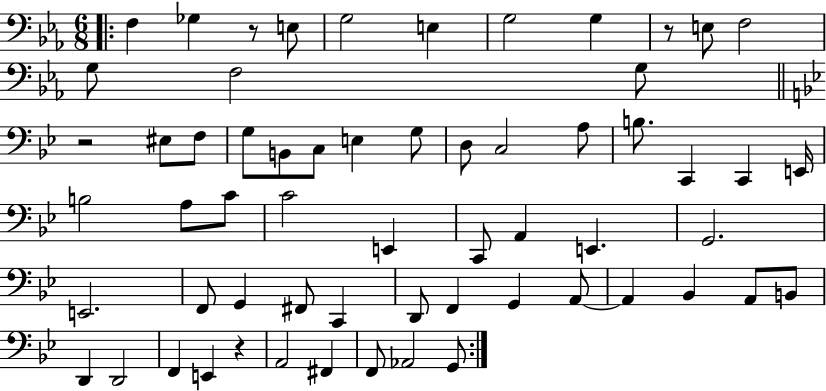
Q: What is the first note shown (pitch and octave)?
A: F3